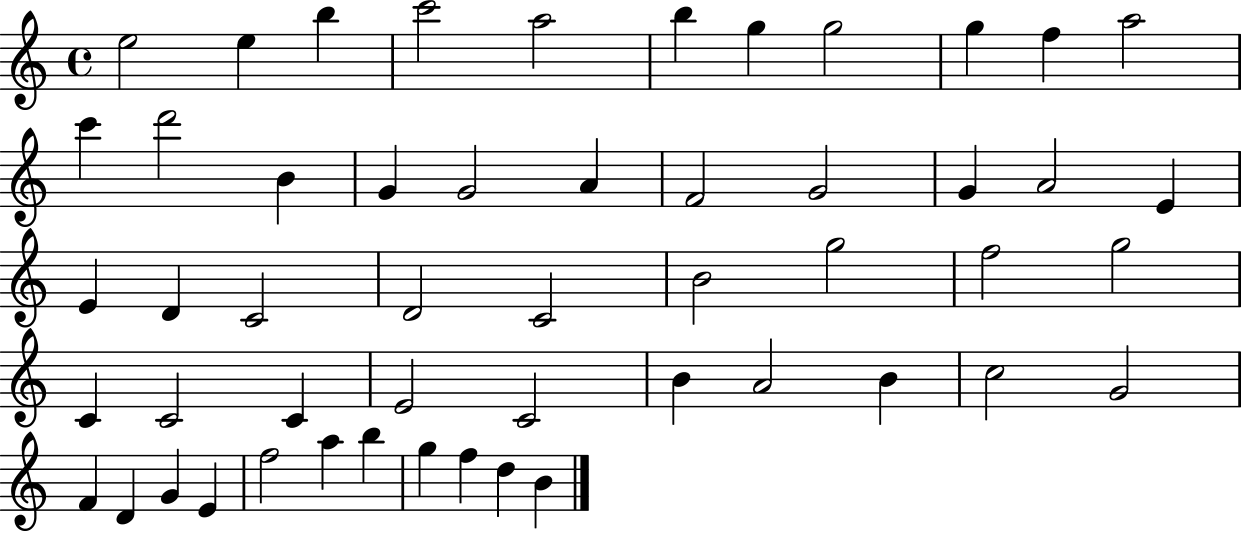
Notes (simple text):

E5/h E5/q B5/q C6/h A5/h B5/q G5/q G5/h G5/q F5/q A5/h C6/q D6/h B4/q G4/q G4/h A4/q F4/h G4/h G4/q A4/h E4/q E4/q D4/q C4/h D4/h C4/h B4/h G5/h F5/h G5/h C4/q C4/h C4/q E4/h C4/h B4/q A4/h B4/q C5/h G4/h F4/q D4/q G4/q E4/q F5/h A5/q B5/q G5/q F5/q D5/q B4/q